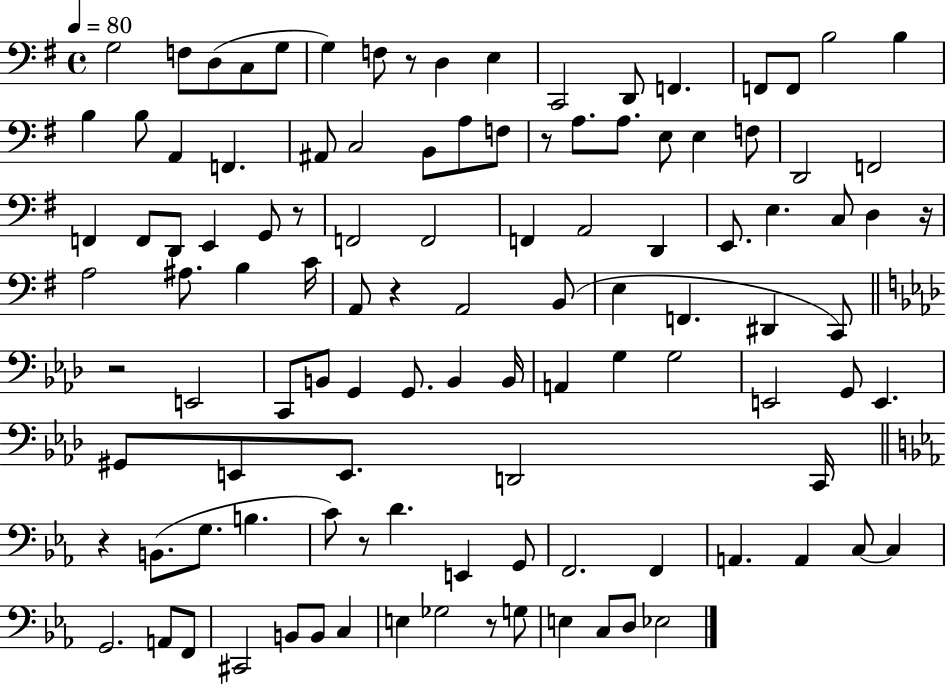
X:1
T:
M:C
L:1/8
Q:1/4=80
K:G clef=bass
G,4 =F, (D, C, G, | G,2) =F, z D,2 E,2 | C,,4 D,, =F,,3 | =F,, =F,, B,4 B,2 |
B,2 B, A,,2 =F,,3 | ^A,, C,4 B,, =A, =F, | z A,3/2 A,3/2 E, E,2 =F, | D,,4 =F,,4 |
=F,,2 =F,, D,, E,,2 G,, z | =F,,4 =F,,4 | =F,,2 A,,4 D,,2 | E,,3/2 E,3 C, D,2 z/2 |
A,4 ^A,3/2 B,2 C/2 | A,, z2 A,,4 (B,, | E,2 =F,,3 ^D,,2 C,,) ||
K:Ab clef=bass
z4 =E,,4 | C,, =B,, G,,2 G,,3/2 =B,,2 =B,,/2 | =A,,2 G,2 G,4 | =E,,4 G,, =E,,3 |
^G,, =E,, =E,,3/2 =D,,4 C,,/2 ||
K:Eb clef=bass
z2 (=B,,3/2 G,3/2 =B,3 | C) z D3 =E,,2 G,, | F,,6 F,,2 | =A,,3 =A,,2 C,- C,2 |
G,,6 =A,, F,, | ^C,,4 =B,, =B,, =C,2 | =E,2 _G,4 z =G, | =E,2 C, D, _E,4 |]